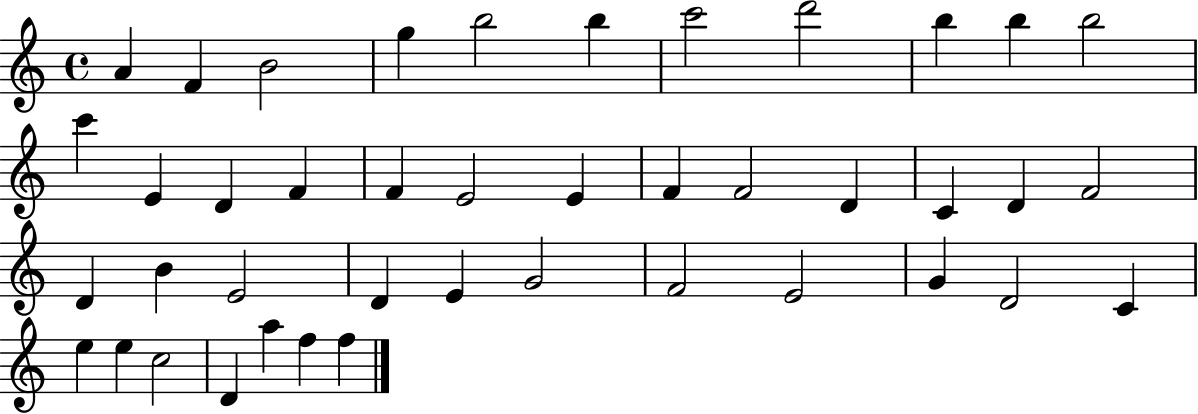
A4/q F4/q B4/h G5/q B5/h B5/q C6/h D6/h B5/q B5/q B5/h C6/q E4/q D4/q F4/q F4/q E4/h E4/q F4/q F4/h D4/q C4/q D4/q F4/h D4/q B4/q E4/h D4/q E4/q G4/h F4/h E4/h G4/q D4/h C4/q E5/q E5/q C5/h D4/q A5/q F5/q F5/q